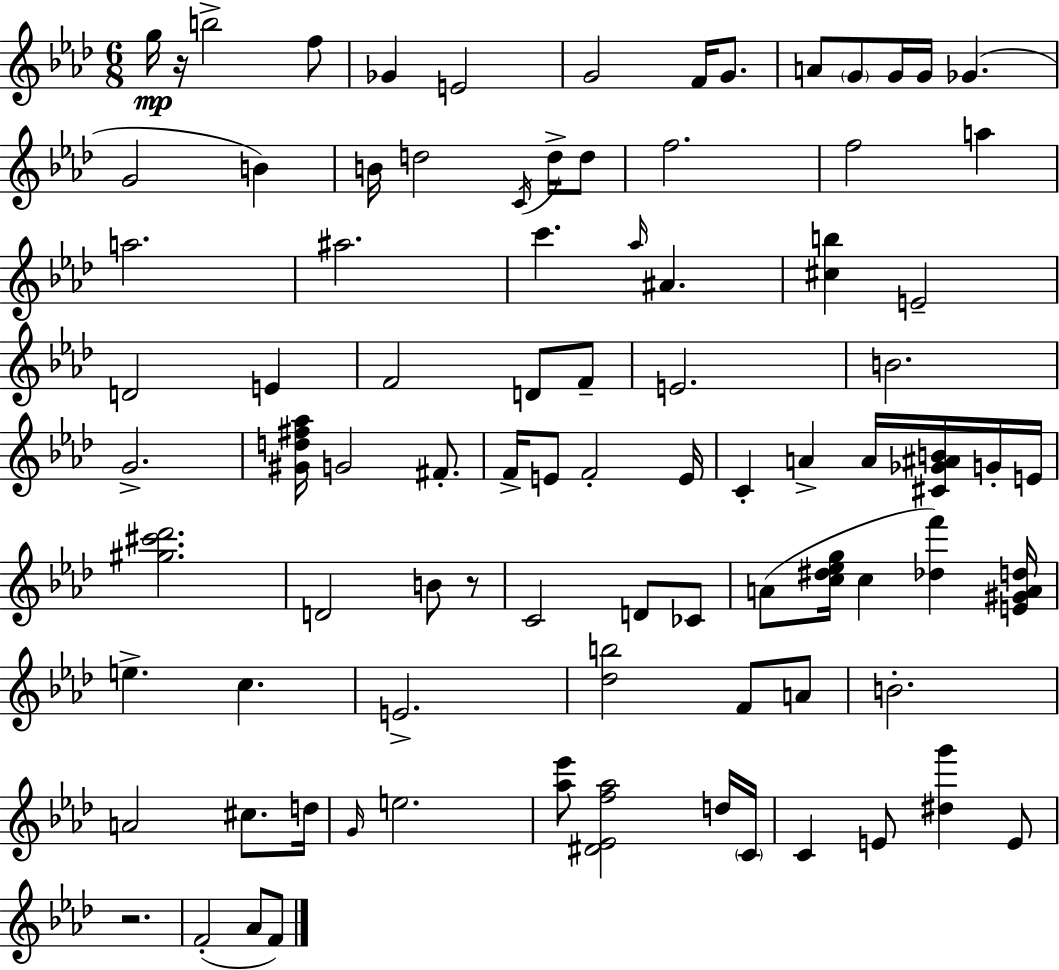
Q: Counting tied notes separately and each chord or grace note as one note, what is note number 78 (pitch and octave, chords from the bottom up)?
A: C4